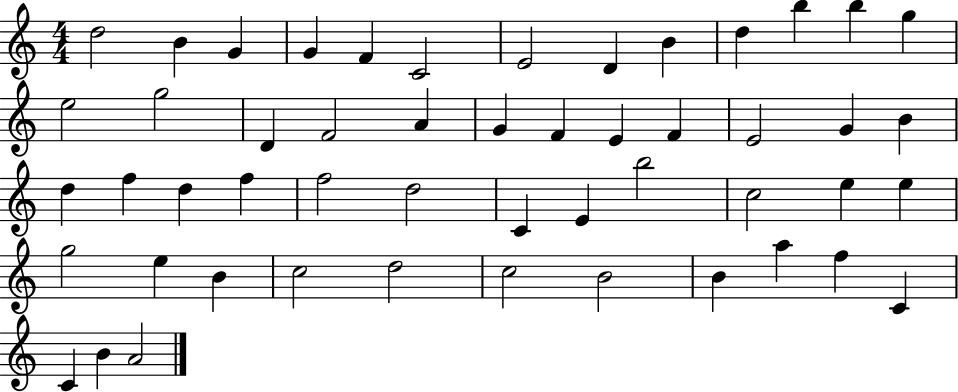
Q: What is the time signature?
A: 4/4